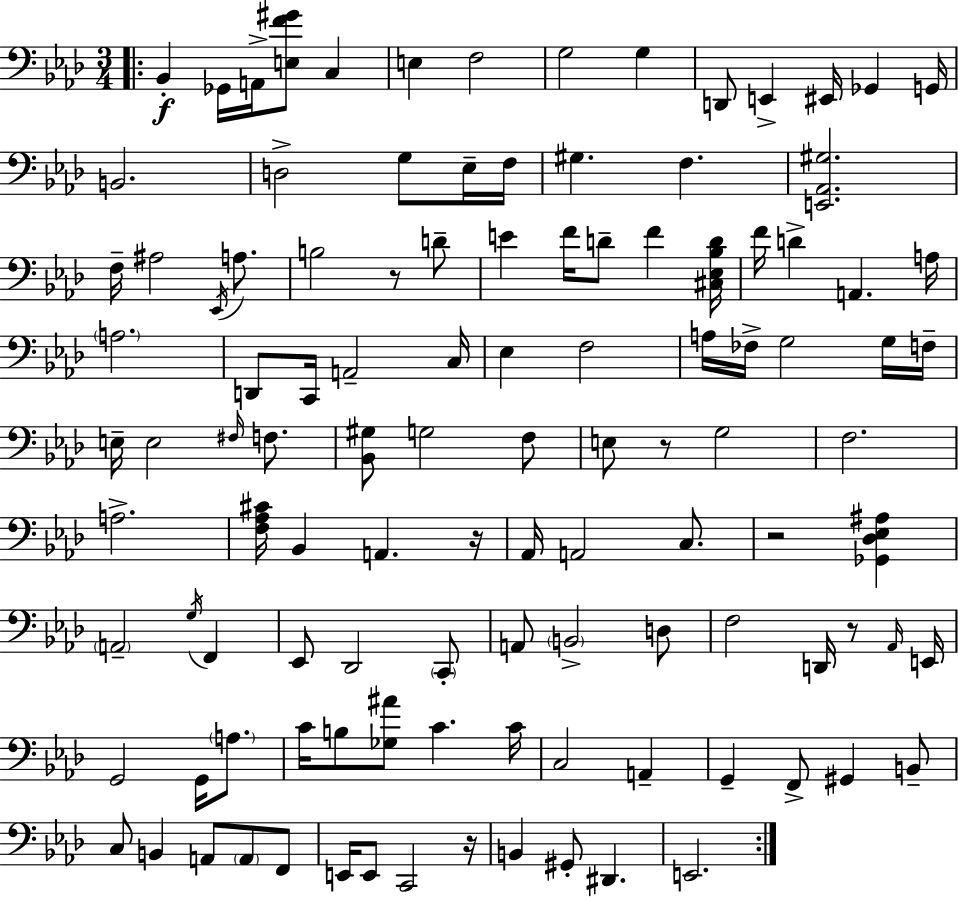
Bb2/q Gb2/s A2/s [E3,F4,G#4]/e C3/q E3/q F3/h G3/h G3/q D2/e E2/q E#2/s Gb2/q G2/s B2/h. D3/h G3/e Eb3/s F3/s G#3/q. F3/q. [E2,Ab2,G#3]/h. F3/s A#3/h {Eb2/s} A3/e. B3/h R/e D4/e E4/q F4/s D4/e F4/q [C#3,Eb3,Bb3,D4]/s F4/s D4/q A2/q. A3/s A3/h. D2/e C2/s A2/h C3/s Eb3/q F3/h A3/s Fb3/s G3/h G3/s F3/s E3/s E3/h {F#3/s} F3/e. [Bb2,G#3]/e G3/h F3/e E3/e R/e G3/h F3/h. A3/h. [F3,Ab3,C#4]/s Bb2/q A2/q. R/s Ab2/s A2/h C3/e. R/h [Gb2,Db3,Eb3,A#3]/q A2/h {G3/s} F2/q Eb2/e Db2/h C2/e A2/e B2/h D3/e F3/h D2/s R/e {Ab2/s} E2/s G2/h G2/s A3/e. C4/s B3/e [Gb3,A#4]/e C4/q. C4/s C3/h A2/q G2/q F2/e G#2/q B2/e C3/e B2/q A2/e A2/e F2/e E2/s E2/e C2/h R/s B2/q G#2/e D#2/q. E2/h.